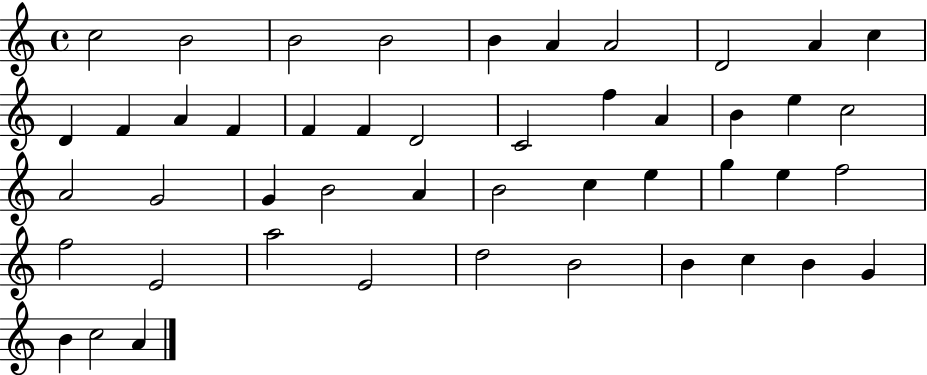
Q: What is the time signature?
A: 4/4